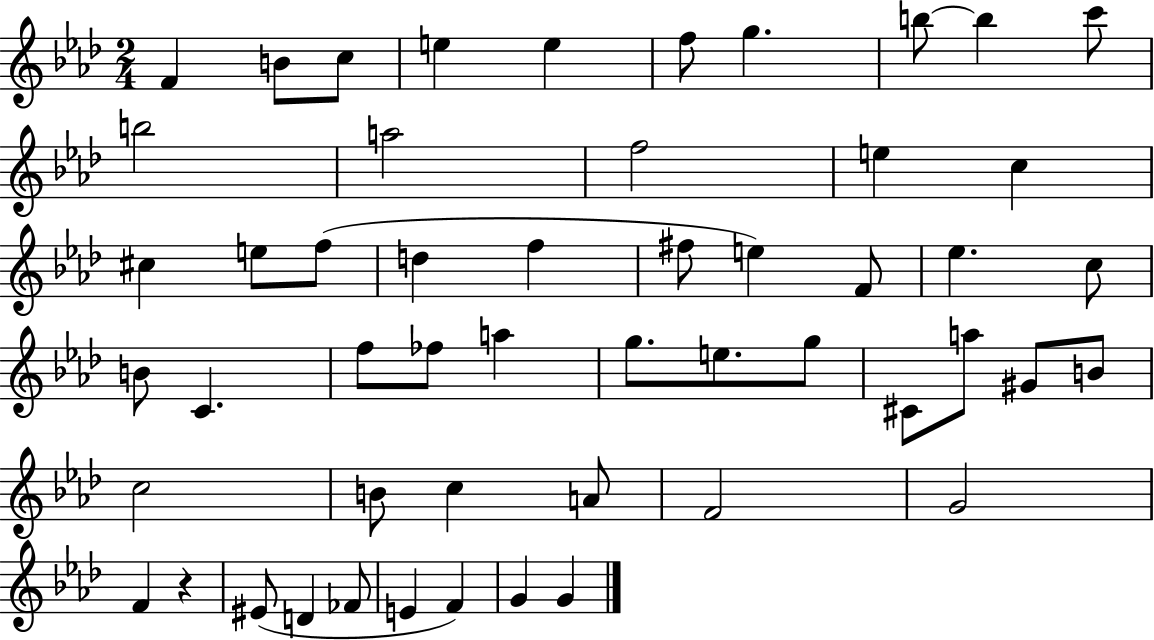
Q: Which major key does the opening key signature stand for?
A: Ab major